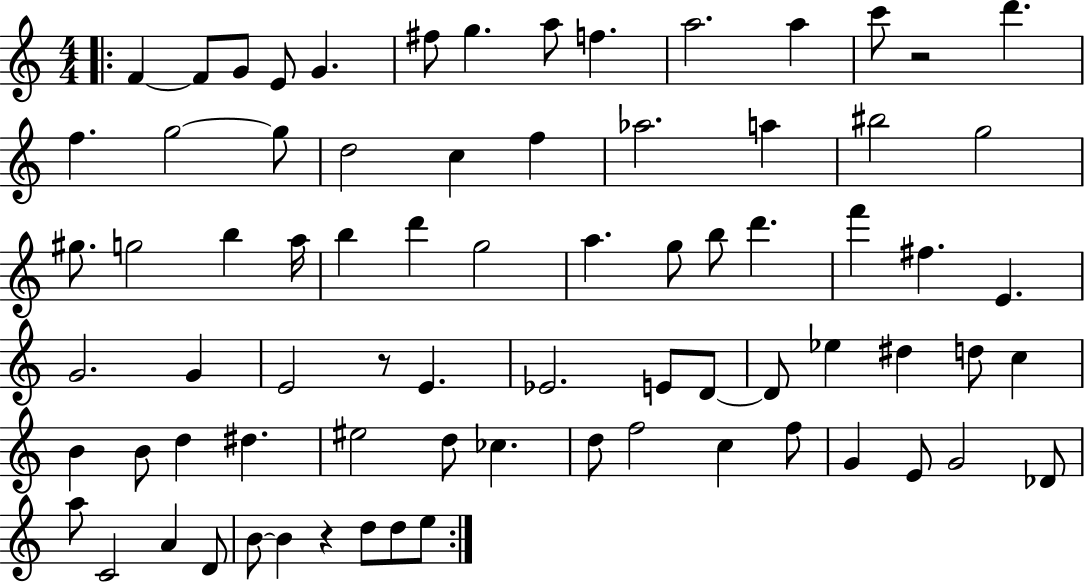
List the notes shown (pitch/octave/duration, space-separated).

F4/q F4/e G4/e E4/e G4/q. F#5/e G5/q. A5/e F5/q. A5/h. A5/q C6/e R/h D6/q. F5/q. G5/h G5/e D5/h C5/q F5/q Ab5/h. A5/q B#5/h G5/h G#5/e. G5/h B5/q A5/s B5/q D6/q G5/h A5/q. G5/e B5/e D6/q. F6/q F#5/q. E4/q. G4/h. G4/q E4/h R/e E4/q. Eb4/h. E4/e D4/e D4/e Eb5/q D#5/q D5/e C5/q B4/q B4/e D5/q D#5/q. E#5/h D5/e Cb5/q. D5/e F5/h C5/q F5/e G4/q E4/e G4/h Db4/e A5/e C4/h A4/q D4/e B4/e B4/q R/q D5/e D5/e E5/e